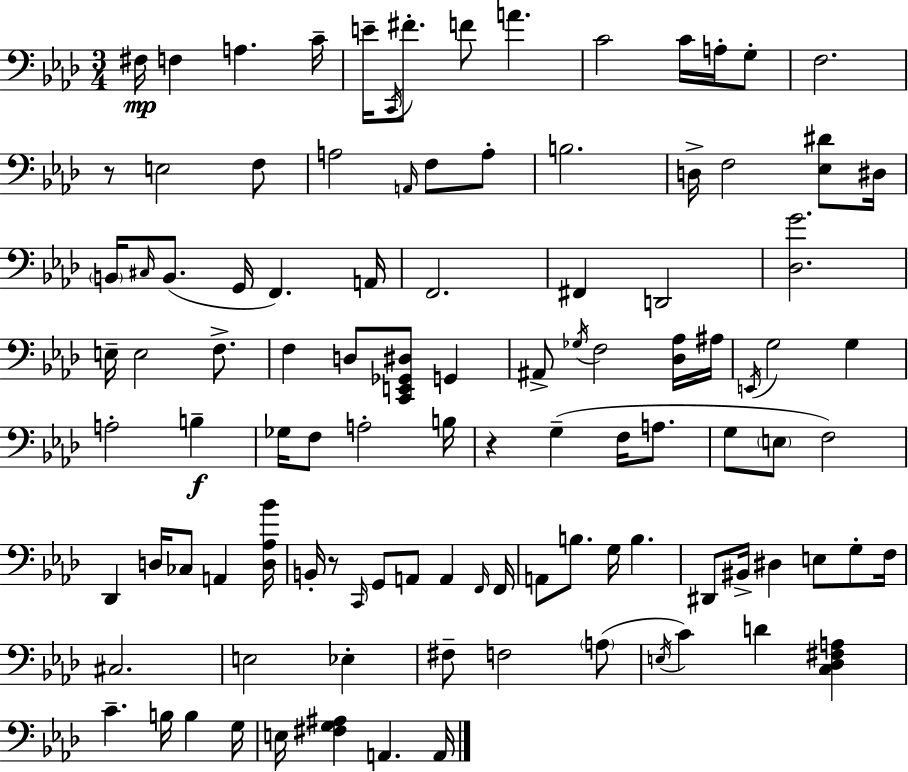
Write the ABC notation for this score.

X:1
T:
M:3/4
L:1/8
K:Ab clef=bass
!mp!^F,/2 =F,2 =A,3 !tenuto!C/2 | !tenuto!=E/2 {/C,,/2} .^F3/2 =F =A3 | C4 C/2 .=A,/2 .G, | F,6 |
z =E,4 F, | =A,4 {=A,,/2} F, .=A, | =B,6 | !accent!=D,/2 F,4 [E,^D] ^D,/2 |
=B,,/2 {^C,/2} (=B,,3/2 G,,/2 F,,3) =A,,/2 | F,,6 | ^F,,2 =D,,4 | [D,G]6 |
!tenuto!=E,/2 =E,4 !accent!F,3/2 | F,2 =D, [C,,=E,,_G,,^D,] =G,,2 | !accent!^A,, {/_G,/2} F,4 [D,_A,]/2 ^A,/2 | {/=E,,/2} G,4 G,2 |
.=A,4 !f!!tenuto!=B,2 | _G,/2 F, .=A,4 =B,/2 | z2 (!tenuto!G,2 F,/2 =A,3/2 | G, =E, F,4) |
D,,2 =D,/2 _C, =A,,2 [=D,_A,B]/2 | .=B,,/2 z {C,,/2} G,, =A,, =A,,2 {F,,/2} F,,/2 | =A,, =B,3/2 G,/2 =B,3 | ^D,, !accent!^B,,/2 ^D,2 =E, .G, F,/2 |
^C,6 | =E,4 ._E,2 | !tenuto!^F, =F,4 (=A, | {/=E,/2} C2) =D2 [C,_D,^F,=A,]2 |
!tenuto!C3 =B,/2 =B,2 G,/2 | =E,/2 [^F,G,^A,]2 =A,,3 =A,,/2 |]